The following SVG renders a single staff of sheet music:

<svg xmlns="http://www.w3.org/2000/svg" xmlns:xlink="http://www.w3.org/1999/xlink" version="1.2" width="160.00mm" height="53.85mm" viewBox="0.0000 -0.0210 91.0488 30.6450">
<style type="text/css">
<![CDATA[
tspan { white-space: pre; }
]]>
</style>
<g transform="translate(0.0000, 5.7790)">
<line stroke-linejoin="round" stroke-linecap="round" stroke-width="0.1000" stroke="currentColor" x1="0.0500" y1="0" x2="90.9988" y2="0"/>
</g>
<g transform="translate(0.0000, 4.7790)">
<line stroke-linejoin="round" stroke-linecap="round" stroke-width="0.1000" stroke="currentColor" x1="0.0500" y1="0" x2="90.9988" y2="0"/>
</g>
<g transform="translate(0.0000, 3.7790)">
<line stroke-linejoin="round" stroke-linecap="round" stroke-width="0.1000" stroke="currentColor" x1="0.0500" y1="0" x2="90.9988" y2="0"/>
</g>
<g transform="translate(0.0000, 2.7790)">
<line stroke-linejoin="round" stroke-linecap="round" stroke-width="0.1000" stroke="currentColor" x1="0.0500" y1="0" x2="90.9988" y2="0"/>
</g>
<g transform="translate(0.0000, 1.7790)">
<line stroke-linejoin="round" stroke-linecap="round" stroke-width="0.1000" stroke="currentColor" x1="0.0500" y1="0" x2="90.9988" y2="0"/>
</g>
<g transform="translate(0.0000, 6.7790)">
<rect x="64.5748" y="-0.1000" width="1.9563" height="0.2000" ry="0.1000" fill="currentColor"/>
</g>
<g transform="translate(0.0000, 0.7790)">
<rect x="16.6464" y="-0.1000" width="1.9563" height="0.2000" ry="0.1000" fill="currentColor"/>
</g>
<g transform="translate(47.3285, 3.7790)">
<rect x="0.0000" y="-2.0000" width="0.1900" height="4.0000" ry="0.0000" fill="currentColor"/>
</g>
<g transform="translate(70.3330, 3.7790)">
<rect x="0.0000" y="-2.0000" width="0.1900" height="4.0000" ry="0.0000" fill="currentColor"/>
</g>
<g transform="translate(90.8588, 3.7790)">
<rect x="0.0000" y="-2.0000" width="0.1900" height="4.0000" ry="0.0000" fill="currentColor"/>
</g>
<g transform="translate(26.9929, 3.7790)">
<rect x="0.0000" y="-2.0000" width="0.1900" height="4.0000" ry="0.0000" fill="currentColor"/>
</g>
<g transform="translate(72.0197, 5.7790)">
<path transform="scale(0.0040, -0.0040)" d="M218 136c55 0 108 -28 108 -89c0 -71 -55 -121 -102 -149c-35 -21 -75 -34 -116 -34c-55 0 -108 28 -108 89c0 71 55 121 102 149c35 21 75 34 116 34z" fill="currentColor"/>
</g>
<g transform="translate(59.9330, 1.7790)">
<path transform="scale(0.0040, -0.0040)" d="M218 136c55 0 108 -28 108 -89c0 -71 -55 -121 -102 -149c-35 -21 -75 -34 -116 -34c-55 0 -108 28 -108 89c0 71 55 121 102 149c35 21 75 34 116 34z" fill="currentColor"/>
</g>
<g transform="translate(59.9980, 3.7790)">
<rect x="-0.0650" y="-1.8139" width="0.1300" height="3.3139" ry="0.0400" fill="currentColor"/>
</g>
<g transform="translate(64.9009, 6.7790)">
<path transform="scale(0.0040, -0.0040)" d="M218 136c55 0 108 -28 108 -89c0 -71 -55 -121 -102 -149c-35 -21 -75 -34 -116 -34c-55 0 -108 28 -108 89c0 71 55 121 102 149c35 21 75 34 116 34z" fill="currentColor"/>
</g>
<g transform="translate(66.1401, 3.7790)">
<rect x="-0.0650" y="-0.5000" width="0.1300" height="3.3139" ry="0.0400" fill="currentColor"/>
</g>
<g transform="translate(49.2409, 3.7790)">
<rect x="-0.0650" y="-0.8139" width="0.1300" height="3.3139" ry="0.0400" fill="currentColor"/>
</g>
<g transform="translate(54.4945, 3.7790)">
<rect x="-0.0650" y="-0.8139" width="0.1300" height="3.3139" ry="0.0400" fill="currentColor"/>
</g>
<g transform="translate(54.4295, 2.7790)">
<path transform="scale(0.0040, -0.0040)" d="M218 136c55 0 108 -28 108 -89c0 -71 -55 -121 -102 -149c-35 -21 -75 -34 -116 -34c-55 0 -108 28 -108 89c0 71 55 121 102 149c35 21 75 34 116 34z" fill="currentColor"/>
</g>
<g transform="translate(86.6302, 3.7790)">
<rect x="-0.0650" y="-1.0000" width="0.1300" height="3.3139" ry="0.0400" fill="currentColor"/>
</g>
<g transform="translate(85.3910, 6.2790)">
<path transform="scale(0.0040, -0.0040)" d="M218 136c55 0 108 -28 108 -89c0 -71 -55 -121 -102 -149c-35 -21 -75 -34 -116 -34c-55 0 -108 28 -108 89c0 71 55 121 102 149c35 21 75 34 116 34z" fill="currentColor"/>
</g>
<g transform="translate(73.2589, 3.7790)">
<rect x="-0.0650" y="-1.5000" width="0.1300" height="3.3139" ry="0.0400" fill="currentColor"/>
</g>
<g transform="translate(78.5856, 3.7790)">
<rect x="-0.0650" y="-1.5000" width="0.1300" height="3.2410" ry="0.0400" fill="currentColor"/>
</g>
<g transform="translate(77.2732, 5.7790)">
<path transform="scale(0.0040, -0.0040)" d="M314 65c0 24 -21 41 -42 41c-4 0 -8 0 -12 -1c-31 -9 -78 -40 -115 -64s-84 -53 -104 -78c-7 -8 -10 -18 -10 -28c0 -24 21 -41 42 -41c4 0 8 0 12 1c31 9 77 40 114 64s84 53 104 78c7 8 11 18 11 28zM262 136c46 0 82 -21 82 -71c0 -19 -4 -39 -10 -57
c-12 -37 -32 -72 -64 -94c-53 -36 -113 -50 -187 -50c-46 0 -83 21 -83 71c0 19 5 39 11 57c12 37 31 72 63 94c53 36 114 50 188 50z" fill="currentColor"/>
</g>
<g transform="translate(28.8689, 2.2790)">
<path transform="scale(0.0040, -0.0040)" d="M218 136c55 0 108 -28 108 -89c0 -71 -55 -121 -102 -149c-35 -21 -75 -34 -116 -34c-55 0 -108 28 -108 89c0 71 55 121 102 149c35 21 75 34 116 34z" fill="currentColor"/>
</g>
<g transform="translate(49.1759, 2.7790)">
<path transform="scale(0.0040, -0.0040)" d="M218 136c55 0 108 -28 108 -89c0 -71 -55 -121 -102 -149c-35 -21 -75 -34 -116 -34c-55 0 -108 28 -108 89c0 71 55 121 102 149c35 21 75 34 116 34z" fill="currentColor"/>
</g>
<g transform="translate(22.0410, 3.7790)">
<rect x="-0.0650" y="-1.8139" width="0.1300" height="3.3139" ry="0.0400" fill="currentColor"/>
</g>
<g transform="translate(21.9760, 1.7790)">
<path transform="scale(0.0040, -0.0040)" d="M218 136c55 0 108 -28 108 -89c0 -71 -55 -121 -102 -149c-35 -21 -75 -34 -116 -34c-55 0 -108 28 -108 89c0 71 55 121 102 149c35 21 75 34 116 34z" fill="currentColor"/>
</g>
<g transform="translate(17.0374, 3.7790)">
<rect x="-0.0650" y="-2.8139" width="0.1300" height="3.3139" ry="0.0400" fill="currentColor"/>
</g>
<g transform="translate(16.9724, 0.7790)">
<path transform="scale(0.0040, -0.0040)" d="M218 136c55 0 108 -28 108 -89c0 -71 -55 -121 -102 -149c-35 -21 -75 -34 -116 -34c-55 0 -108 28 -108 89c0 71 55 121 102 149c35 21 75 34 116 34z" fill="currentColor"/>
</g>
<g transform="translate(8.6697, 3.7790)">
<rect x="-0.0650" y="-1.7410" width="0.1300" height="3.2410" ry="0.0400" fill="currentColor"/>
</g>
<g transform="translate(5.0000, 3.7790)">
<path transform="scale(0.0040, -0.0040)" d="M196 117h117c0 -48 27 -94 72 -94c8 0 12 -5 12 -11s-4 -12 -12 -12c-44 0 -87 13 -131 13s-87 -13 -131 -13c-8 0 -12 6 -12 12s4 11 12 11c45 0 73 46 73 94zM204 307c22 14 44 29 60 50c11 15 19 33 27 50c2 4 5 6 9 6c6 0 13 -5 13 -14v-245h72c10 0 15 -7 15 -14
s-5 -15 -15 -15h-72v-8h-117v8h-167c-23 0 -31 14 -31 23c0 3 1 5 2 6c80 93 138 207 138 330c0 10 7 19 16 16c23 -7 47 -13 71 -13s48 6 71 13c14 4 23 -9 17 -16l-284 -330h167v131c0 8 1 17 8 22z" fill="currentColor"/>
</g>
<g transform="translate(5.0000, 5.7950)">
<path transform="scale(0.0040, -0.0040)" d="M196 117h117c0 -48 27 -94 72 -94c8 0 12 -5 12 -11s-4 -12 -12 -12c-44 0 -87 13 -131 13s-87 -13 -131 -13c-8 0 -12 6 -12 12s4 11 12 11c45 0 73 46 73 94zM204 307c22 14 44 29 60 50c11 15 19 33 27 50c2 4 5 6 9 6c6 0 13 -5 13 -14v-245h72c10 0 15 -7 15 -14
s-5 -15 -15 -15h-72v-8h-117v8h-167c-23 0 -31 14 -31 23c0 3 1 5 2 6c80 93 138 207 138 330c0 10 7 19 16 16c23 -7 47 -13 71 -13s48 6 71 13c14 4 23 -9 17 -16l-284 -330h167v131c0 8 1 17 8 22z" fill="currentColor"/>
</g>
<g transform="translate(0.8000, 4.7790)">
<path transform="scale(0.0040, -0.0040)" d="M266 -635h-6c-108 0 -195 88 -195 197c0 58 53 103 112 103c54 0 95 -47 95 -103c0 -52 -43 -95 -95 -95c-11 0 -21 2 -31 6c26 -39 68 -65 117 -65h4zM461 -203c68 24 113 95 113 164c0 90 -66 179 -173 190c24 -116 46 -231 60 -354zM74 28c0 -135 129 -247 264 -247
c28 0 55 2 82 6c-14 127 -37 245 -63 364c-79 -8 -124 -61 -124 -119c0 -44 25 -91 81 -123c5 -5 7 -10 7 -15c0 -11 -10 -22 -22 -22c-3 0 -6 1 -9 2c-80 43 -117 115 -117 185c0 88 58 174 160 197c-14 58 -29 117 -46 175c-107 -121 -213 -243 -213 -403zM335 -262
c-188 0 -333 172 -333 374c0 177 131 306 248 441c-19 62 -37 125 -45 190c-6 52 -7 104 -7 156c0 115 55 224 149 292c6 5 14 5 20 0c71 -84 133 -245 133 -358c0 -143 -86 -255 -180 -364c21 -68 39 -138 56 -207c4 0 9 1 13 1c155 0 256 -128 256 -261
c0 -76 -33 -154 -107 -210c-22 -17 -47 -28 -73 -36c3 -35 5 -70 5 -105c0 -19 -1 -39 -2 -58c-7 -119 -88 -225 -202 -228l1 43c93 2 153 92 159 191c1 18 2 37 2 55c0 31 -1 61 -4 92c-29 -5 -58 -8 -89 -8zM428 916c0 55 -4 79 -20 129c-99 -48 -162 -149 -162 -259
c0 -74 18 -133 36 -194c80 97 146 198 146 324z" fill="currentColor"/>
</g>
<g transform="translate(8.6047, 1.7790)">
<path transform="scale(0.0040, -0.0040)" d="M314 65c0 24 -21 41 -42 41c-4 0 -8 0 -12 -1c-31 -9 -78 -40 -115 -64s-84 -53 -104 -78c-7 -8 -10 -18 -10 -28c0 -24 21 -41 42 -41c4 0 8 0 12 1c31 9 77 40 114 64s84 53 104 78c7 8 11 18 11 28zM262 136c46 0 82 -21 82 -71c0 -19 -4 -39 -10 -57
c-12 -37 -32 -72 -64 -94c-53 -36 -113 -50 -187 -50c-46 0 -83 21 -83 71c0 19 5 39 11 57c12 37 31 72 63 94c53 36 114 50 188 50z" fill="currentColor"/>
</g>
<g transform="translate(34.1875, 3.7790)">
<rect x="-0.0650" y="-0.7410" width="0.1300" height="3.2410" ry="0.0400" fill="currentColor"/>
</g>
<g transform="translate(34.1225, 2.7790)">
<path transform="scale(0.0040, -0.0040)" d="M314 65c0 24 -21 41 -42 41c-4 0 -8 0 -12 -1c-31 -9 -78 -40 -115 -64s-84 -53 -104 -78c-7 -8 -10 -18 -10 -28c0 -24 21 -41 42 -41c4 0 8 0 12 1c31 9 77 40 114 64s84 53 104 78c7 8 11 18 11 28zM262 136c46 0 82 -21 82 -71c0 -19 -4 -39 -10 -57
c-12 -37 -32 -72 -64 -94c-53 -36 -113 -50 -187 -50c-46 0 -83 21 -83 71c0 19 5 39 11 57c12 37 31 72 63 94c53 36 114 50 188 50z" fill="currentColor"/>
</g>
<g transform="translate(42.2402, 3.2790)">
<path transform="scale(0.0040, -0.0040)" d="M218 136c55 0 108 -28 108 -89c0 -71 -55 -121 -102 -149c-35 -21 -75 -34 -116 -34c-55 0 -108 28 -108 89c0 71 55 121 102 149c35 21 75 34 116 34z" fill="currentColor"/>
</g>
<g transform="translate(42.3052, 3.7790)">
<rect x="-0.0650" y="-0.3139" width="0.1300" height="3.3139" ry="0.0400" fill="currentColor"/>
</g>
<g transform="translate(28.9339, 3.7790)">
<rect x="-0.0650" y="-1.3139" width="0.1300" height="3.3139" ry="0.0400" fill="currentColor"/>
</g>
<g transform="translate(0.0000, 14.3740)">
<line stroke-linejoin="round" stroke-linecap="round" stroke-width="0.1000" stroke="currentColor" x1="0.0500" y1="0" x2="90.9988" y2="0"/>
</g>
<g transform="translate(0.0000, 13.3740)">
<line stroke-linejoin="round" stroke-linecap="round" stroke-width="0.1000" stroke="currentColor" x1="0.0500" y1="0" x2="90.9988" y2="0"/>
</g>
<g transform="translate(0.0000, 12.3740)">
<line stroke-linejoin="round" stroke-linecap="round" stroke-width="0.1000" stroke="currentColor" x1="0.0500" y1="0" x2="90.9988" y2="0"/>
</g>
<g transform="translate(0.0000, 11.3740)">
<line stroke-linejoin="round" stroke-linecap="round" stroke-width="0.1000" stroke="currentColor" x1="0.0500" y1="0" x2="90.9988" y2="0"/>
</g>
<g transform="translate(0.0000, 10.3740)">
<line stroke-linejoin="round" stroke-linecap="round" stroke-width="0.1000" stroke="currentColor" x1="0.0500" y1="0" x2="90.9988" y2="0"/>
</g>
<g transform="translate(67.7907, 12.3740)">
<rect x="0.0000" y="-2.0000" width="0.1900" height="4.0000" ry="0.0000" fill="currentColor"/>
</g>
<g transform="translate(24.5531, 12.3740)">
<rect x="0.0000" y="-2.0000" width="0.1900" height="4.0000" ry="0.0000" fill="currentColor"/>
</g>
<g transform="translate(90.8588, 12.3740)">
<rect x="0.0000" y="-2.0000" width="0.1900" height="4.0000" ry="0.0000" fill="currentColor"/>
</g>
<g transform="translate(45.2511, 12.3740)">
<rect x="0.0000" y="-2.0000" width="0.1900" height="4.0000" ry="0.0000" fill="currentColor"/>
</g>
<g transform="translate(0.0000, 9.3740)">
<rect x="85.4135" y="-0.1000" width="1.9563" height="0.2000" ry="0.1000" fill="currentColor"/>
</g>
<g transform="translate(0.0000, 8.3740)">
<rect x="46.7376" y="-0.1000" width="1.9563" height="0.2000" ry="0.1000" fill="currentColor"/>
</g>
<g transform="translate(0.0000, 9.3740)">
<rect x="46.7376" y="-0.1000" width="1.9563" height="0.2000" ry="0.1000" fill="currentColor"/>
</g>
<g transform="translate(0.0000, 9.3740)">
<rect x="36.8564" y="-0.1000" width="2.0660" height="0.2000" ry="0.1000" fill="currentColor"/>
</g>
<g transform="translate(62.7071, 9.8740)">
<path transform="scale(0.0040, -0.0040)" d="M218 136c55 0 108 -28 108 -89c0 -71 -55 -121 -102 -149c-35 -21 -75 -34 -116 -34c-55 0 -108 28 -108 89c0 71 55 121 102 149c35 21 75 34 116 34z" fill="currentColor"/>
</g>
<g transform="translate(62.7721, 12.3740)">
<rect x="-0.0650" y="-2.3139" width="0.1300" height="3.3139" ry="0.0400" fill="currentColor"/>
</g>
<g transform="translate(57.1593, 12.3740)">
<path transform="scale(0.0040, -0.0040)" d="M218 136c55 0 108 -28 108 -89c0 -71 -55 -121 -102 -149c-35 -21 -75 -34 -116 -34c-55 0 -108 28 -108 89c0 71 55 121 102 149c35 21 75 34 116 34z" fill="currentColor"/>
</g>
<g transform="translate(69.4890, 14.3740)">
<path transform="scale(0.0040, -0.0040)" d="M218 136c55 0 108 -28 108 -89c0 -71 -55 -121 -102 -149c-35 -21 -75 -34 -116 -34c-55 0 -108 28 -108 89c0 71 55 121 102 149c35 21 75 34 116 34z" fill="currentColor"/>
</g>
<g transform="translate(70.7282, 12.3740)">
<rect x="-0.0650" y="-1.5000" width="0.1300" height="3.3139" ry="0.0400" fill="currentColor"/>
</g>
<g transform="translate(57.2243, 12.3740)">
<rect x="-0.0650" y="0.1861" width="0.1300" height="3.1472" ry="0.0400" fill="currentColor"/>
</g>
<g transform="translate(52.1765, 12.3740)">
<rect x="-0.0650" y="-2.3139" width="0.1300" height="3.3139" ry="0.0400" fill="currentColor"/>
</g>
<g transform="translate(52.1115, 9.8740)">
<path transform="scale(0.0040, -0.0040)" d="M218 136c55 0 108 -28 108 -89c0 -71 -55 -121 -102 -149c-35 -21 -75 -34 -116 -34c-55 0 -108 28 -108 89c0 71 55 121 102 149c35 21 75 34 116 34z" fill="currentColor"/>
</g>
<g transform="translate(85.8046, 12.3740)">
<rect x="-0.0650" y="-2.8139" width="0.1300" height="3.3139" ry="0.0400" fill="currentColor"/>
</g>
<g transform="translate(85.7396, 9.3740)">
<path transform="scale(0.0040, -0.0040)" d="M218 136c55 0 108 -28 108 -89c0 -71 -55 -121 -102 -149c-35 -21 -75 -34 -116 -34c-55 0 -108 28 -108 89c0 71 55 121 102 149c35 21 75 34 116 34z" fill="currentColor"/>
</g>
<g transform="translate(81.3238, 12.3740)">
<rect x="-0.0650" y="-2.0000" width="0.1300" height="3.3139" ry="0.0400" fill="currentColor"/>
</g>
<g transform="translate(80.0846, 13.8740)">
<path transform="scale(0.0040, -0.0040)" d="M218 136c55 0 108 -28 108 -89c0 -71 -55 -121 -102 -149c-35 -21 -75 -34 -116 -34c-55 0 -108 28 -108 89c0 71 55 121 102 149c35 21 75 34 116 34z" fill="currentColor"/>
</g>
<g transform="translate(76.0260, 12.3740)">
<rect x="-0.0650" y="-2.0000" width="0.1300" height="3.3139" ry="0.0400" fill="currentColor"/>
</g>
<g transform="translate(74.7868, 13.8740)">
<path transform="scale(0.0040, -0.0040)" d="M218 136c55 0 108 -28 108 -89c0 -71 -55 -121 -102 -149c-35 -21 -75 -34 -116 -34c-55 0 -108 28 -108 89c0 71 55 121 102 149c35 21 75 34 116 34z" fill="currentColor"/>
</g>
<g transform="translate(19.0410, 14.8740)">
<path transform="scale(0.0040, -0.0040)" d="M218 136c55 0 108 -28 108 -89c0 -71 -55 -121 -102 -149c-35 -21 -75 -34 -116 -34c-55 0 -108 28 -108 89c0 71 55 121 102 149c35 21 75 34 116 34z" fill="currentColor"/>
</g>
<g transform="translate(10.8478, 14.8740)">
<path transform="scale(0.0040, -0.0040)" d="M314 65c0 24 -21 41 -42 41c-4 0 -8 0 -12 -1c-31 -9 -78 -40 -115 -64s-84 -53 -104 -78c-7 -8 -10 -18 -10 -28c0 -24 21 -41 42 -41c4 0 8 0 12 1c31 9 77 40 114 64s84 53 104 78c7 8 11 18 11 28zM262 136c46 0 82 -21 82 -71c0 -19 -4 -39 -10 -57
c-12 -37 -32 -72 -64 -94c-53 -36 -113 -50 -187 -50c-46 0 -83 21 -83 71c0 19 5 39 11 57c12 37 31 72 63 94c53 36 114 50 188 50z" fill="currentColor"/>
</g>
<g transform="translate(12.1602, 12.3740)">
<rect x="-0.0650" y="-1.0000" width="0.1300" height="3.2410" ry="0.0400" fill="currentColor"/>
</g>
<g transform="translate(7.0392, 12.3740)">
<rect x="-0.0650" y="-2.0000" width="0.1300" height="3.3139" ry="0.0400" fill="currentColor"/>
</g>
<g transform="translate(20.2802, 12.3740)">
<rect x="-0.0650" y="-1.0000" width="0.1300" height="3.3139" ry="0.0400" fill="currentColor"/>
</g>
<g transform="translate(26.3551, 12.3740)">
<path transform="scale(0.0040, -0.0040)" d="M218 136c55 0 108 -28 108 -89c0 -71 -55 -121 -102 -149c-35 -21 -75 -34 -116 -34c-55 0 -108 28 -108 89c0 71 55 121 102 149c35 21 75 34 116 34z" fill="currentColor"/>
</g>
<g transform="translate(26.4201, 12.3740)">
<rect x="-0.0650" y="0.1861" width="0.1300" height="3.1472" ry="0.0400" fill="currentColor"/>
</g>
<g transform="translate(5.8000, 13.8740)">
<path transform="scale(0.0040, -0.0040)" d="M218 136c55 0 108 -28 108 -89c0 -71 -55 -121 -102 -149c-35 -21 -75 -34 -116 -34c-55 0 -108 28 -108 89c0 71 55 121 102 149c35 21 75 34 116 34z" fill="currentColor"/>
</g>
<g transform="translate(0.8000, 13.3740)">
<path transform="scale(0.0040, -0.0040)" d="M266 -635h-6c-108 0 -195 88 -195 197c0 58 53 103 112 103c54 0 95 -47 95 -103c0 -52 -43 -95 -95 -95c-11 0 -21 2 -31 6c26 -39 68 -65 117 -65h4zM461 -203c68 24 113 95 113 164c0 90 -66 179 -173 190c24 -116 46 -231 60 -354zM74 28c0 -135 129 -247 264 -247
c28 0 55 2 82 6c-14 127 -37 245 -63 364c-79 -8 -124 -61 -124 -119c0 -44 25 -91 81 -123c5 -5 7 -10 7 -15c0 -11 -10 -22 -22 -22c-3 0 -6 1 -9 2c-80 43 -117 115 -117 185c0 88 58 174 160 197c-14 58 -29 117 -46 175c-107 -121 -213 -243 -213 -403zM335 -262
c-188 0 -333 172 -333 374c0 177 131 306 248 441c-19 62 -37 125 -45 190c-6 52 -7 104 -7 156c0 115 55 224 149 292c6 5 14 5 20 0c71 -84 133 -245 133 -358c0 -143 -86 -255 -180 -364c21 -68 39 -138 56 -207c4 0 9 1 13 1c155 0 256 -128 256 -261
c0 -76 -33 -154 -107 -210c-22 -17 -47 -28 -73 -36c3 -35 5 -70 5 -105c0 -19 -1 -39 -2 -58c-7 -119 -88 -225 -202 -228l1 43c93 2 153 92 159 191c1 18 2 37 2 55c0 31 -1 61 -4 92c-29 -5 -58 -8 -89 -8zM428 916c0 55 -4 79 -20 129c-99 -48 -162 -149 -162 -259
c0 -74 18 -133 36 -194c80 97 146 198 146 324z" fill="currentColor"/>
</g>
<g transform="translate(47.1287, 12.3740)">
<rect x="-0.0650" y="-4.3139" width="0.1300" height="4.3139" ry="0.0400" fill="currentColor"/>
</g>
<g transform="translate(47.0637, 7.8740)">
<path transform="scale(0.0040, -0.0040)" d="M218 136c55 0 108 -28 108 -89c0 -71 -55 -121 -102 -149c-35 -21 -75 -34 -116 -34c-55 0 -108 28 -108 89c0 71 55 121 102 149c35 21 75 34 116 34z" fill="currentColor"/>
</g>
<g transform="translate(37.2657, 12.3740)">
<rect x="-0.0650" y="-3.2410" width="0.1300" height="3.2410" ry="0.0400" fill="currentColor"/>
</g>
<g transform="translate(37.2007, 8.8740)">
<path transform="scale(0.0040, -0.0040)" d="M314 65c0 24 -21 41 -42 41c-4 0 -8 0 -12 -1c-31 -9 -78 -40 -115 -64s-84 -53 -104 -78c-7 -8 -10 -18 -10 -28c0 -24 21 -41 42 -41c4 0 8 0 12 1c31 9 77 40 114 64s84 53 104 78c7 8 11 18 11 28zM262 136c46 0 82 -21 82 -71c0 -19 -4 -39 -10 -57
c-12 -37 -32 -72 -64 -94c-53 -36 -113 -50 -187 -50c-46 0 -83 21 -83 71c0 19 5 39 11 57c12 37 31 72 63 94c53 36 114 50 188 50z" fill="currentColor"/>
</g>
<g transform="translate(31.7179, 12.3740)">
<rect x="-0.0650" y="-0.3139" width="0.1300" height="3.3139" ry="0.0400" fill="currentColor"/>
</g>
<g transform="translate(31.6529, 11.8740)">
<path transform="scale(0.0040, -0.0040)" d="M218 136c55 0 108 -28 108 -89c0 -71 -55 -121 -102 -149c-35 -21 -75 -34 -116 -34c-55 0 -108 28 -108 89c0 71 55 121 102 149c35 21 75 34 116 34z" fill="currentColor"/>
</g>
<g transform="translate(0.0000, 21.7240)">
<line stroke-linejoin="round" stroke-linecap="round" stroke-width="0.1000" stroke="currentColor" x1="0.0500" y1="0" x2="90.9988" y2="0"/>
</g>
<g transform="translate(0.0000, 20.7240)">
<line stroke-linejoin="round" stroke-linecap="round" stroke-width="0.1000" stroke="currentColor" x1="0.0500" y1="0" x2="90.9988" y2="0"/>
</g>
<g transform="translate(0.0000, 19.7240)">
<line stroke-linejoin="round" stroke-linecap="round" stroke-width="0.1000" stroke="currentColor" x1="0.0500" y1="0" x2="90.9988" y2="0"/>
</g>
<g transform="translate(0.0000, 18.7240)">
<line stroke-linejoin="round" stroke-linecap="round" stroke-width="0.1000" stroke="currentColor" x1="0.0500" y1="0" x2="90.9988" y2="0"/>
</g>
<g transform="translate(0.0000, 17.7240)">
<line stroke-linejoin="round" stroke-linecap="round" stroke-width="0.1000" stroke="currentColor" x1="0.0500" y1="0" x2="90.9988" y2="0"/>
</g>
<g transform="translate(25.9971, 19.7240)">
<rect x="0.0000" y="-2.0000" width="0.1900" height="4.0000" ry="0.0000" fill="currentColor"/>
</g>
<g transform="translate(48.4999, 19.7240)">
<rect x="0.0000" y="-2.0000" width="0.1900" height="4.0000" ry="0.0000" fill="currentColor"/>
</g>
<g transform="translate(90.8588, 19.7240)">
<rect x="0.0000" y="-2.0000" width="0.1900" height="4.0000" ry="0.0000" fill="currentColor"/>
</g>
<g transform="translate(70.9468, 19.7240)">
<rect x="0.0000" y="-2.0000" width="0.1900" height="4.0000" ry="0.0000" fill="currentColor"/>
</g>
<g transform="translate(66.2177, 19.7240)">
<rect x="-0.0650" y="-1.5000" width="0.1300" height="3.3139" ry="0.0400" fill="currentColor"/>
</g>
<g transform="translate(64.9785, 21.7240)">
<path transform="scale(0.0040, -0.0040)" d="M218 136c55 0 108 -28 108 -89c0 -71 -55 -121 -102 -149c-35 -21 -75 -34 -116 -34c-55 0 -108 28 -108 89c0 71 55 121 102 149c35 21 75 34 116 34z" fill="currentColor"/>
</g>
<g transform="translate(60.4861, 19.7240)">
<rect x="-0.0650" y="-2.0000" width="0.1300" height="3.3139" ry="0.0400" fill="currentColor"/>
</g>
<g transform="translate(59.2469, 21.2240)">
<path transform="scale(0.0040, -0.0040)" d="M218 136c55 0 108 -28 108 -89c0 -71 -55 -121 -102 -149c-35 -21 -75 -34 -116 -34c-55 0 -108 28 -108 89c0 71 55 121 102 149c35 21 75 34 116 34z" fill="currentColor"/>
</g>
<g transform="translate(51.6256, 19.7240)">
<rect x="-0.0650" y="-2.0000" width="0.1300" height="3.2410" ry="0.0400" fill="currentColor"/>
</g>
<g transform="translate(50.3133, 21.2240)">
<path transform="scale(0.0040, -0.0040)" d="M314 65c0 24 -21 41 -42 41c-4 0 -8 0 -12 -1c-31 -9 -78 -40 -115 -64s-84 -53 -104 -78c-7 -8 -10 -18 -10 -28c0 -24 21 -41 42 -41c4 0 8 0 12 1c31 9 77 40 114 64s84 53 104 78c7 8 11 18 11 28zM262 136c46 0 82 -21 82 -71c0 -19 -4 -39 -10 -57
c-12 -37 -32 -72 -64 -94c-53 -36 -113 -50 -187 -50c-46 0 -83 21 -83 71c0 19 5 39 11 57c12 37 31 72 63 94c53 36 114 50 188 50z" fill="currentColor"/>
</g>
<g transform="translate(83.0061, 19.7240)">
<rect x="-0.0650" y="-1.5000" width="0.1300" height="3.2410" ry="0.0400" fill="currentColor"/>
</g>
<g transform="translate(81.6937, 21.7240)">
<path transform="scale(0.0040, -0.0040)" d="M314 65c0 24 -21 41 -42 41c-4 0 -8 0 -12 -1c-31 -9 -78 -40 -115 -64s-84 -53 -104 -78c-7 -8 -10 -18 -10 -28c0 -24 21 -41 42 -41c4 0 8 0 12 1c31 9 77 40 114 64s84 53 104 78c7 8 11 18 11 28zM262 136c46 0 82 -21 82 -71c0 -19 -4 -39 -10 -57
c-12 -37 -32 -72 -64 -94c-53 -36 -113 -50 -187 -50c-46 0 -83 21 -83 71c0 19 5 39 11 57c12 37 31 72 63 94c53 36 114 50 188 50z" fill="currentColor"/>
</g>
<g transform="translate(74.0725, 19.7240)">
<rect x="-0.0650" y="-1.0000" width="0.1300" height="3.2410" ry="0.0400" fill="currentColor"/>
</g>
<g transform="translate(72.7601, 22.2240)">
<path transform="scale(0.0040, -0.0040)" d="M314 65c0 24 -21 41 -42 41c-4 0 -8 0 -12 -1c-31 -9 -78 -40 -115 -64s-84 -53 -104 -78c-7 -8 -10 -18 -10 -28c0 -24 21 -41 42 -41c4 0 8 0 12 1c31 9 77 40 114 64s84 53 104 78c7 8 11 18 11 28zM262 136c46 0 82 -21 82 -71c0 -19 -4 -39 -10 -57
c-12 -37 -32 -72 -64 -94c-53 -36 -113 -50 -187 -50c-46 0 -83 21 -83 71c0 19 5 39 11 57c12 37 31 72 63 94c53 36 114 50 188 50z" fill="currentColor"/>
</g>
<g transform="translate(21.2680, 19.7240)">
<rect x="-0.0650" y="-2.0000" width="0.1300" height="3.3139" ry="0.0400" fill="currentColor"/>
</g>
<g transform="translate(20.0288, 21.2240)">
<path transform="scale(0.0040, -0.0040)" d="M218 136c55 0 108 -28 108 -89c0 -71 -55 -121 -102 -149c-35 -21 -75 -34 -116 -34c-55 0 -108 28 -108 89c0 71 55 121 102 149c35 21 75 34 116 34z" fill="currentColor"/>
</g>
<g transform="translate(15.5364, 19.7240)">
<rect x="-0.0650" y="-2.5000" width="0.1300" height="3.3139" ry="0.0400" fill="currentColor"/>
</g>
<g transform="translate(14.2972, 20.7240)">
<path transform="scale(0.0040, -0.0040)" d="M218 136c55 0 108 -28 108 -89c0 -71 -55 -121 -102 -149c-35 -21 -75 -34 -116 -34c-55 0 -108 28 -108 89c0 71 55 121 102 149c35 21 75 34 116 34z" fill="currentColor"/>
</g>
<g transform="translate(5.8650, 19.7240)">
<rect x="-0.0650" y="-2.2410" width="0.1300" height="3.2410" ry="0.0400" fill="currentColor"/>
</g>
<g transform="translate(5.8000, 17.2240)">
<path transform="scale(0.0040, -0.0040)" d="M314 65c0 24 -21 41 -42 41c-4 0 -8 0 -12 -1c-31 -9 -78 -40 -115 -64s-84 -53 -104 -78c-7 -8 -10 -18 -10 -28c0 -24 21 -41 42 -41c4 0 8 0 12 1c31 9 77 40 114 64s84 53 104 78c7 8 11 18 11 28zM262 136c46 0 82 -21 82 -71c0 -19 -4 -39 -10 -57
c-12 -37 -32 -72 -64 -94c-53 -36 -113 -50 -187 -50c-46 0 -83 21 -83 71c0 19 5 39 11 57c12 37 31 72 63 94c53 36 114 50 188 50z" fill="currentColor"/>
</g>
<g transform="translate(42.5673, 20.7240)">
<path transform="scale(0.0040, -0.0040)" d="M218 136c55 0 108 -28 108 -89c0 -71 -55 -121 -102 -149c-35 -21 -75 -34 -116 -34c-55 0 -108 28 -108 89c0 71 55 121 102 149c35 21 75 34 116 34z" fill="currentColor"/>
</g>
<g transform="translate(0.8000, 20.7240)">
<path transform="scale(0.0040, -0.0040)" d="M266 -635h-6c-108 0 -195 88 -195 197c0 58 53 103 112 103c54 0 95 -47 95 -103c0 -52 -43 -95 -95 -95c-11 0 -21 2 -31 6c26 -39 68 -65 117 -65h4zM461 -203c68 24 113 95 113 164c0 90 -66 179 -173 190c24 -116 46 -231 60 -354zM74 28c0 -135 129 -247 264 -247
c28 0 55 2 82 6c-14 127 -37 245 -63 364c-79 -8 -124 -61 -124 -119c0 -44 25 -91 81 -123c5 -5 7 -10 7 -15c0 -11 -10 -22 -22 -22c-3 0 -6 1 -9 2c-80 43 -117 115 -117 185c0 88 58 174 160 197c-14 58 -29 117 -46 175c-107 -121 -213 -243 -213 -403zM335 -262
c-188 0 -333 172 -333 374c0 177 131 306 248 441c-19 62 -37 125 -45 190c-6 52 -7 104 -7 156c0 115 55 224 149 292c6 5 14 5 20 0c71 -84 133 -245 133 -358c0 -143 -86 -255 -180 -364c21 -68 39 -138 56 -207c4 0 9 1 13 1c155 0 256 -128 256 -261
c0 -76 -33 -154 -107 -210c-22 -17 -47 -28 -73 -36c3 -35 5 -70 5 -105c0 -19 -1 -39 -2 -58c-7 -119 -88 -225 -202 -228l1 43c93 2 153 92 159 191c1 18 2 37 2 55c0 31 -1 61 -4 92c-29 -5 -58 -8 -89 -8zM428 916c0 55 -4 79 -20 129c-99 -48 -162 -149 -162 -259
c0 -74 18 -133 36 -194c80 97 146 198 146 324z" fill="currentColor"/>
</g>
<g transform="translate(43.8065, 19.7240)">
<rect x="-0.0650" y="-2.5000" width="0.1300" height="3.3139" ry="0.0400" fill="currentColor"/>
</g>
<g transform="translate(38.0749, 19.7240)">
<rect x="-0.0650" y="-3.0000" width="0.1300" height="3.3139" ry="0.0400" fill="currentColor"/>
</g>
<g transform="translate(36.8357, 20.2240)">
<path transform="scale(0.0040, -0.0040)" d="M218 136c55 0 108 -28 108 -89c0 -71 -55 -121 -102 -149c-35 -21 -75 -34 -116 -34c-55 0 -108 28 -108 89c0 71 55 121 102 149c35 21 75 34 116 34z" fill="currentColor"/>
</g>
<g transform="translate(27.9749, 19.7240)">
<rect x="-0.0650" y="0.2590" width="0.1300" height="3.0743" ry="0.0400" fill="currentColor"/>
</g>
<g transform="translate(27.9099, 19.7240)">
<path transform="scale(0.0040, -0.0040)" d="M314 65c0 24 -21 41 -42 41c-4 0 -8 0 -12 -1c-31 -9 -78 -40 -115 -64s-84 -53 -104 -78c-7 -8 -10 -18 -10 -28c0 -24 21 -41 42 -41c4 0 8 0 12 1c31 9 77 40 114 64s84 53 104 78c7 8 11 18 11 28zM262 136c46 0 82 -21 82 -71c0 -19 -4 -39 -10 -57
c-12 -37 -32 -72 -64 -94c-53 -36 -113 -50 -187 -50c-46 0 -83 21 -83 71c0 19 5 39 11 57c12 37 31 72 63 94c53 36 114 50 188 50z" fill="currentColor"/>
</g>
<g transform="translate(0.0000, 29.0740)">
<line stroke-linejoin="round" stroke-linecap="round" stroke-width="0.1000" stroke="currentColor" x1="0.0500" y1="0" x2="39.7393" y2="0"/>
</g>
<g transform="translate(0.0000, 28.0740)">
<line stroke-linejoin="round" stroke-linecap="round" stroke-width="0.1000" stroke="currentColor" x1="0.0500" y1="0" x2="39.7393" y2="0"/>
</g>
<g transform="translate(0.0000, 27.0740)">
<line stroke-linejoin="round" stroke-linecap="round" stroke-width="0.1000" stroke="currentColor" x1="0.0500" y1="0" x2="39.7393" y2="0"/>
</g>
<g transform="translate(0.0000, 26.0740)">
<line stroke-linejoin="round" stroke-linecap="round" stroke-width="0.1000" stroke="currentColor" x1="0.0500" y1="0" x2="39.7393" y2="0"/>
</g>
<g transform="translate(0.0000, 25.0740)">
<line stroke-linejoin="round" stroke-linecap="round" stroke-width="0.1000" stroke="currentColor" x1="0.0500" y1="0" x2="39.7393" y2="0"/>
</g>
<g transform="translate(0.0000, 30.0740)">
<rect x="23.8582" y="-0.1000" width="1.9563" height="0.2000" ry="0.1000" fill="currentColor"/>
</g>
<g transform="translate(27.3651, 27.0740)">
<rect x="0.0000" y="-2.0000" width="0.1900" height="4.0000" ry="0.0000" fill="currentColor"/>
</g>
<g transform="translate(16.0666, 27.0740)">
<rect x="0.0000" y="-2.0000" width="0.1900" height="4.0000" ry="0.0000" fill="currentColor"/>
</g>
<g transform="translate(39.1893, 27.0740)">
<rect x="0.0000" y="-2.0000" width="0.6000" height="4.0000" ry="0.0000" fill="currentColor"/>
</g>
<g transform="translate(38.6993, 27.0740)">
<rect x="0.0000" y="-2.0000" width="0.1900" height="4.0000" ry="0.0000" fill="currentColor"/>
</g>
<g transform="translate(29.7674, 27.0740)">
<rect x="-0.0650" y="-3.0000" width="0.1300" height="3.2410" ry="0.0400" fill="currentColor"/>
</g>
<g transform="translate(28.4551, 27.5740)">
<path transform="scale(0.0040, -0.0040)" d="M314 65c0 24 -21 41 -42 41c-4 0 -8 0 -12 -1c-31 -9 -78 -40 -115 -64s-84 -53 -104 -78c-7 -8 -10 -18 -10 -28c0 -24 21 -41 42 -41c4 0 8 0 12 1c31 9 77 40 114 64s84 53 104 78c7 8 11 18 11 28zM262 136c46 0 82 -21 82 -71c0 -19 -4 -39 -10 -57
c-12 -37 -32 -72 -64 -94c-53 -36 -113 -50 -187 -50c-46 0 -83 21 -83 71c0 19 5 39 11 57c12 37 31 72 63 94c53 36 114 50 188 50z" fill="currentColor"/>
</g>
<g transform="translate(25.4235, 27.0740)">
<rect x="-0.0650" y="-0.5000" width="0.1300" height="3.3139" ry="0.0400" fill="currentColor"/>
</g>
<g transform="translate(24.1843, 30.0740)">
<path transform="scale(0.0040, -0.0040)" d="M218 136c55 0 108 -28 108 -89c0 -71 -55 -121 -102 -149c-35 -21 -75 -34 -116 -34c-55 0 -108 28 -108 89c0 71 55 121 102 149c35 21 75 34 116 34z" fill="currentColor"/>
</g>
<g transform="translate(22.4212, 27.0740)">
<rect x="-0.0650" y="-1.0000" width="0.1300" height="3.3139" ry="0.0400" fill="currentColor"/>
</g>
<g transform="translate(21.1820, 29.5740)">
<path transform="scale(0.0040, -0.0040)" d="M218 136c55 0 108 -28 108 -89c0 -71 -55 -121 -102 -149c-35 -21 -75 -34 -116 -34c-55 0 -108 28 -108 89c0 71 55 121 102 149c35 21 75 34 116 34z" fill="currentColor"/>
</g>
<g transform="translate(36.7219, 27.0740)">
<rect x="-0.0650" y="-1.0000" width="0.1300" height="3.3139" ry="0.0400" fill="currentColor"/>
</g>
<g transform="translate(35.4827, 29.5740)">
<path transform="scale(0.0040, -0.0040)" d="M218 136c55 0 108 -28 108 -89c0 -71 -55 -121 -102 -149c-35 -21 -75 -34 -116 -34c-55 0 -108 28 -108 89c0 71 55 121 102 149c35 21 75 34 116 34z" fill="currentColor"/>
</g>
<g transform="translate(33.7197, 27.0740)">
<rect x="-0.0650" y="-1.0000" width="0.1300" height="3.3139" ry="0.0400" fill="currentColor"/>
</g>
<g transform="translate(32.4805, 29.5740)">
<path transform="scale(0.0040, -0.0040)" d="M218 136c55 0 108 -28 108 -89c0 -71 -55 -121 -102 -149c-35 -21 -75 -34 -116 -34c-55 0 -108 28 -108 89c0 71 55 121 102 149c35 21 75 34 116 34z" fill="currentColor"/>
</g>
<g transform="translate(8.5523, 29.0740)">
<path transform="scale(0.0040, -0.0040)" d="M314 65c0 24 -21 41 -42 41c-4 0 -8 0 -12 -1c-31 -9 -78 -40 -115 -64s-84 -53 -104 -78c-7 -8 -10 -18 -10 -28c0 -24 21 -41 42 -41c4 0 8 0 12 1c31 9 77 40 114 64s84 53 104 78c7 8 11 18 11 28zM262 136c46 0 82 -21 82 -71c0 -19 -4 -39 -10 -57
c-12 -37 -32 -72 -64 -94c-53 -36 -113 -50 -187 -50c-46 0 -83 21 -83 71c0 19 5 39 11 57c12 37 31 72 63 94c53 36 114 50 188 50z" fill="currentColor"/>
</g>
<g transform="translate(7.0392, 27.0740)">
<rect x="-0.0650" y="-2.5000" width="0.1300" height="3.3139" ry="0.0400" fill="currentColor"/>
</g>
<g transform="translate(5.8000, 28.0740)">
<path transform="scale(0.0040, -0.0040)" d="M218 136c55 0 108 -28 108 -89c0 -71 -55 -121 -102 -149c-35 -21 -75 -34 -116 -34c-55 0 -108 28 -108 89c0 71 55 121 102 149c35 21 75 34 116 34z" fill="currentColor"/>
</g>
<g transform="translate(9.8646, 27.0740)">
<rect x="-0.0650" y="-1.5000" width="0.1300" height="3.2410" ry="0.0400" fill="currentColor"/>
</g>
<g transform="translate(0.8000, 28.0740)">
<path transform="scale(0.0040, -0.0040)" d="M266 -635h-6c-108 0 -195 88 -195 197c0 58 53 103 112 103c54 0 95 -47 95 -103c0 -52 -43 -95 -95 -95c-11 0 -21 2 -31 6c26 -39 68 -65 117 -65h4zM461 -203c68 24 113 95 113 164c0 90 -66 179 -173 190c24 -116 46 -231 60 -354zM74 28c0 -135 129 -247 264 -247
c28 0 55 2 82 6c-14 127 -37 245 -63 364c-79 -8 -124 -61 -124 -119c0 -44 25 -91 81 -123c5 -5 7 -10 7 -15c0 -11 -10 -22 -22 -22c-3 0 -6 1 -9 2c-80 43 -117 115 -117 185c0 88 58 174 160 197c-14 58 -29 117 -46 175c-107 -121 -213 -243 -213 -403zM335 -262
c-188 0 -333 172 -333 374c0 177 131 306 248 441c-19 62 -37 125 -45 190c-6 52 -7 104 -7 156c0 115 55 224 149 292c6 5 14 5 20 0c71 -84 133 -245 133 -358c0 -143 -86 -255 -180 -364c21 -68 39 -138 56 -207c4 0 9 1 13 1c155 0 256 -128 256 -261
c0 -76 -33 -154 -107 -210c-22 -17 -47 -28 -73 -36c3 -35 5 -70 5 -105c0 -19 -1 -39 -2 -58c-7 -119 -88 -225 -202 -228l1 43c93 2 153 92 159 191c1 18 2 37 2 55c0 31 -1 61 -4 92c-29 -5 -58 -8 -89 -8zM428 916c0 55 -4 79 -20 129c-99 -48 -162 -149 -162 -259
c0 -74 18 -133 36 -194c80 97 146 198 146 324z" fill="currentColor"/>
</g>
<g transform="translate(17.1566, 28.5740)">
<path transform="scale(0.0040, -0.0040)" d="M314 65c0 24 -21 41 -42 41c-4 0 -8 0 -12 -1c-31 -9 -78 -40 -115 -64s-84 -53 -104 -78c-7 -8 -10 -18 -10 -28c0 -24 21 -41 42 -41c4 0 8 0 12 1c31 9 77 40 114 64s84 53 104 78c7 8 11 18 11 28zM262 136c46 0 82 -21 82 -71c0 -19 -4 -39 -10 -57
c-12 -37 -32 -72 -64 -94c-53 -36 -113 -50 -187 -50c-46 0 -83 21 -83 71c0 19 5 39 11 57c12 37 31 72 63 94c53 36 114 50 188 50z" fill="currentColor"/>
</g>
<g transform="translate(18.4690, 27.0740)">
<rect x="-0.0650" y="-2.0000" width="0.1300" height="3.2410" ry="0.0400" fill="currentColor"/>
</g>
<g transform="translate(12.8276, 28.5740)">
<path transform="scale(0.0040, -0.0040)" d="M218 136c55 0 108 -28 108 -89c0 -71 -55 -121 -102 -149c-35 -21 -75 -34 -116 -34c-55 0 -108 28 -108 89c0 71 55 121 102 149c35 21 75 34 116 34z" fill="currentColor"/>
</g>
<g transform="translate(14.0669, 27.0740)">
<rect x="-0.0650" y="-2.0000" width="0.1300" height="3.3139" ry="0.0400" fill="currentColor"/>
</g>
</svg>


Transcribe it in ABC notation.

X:1
T:
M:4/4
L:1/8
K:C
f4 a2 f2 | e2 d4 c2 | d2 d2 f2 C2 | E2 E4 D2 |
F2 D4 D2 | B2 c2 b4 | d'2 g2 B2 g2 | E2 F2 F2 a2 |
g4 G2 F2 | B4 A2 G2 | F4 F2 E2 | D4 E4 |
G2 E4 F2 | F4 D2 C2 | A4 D2 D2 |]